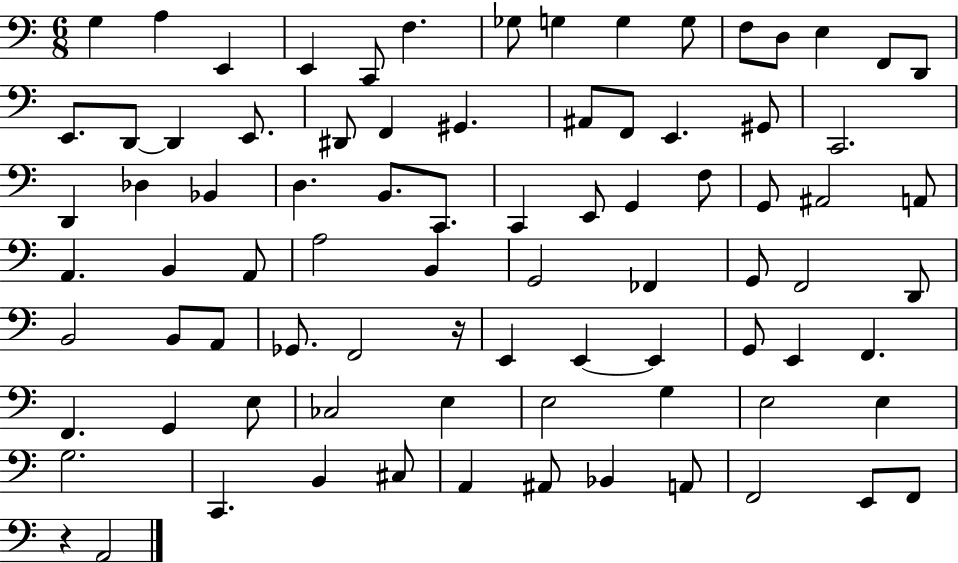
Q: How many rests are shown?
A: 2